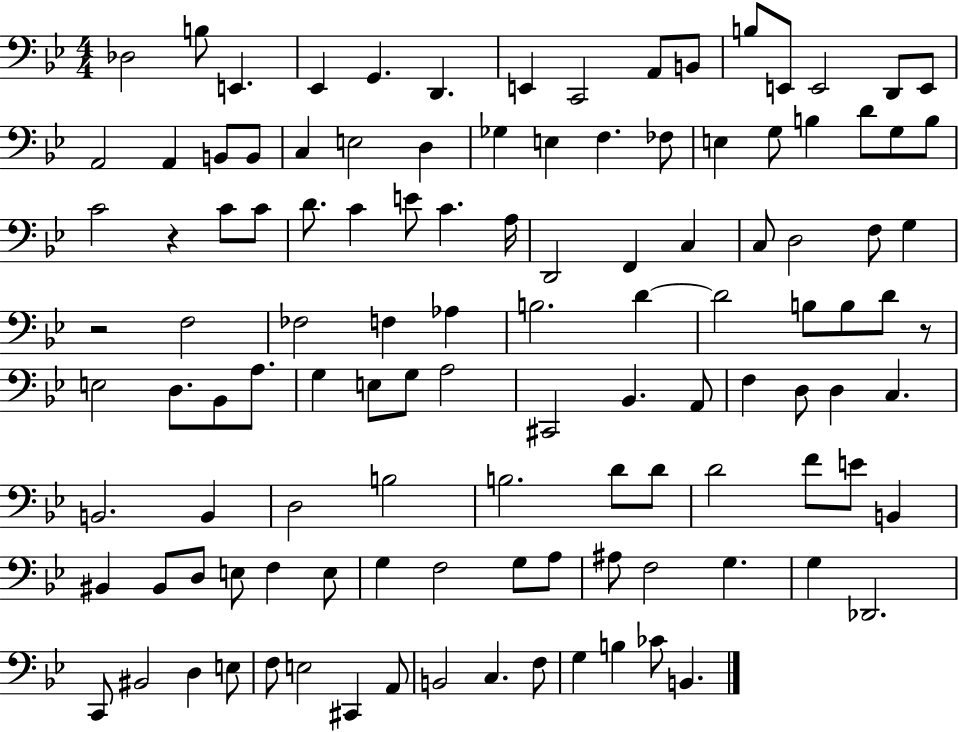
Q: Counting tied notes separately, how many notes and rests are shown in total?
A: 116